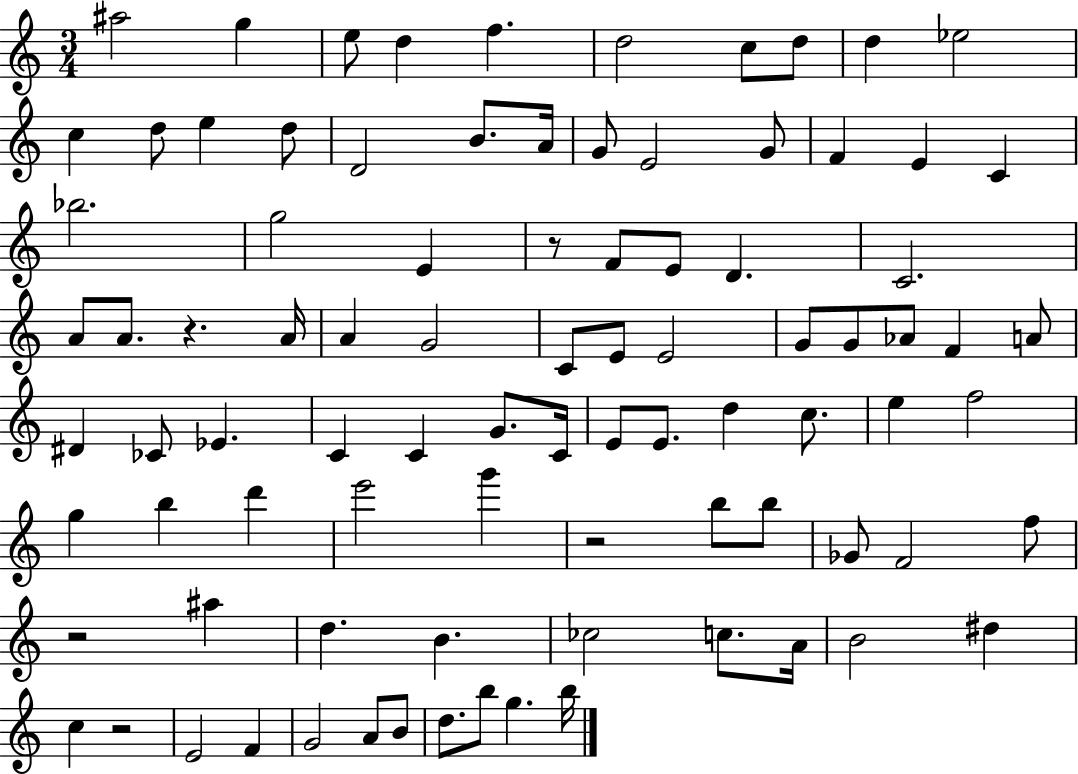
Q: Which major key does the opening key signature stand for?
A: C major